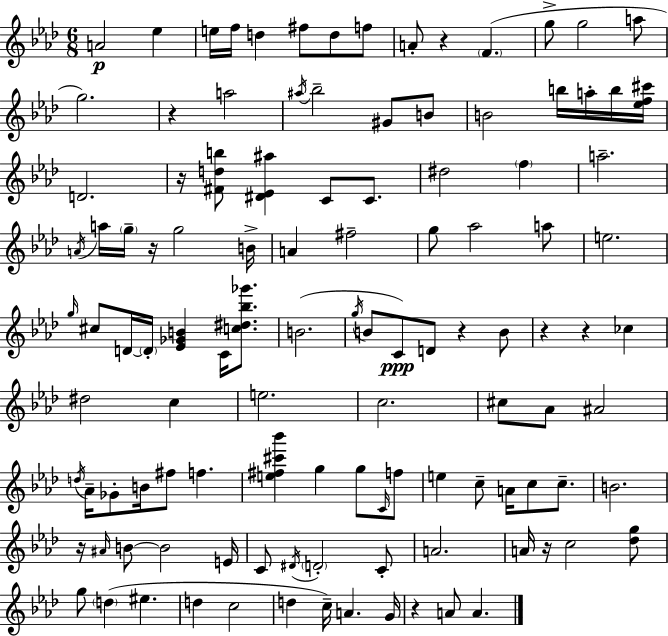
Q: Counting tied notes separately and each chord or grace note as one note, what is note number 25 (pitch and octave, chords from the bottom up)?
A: D4